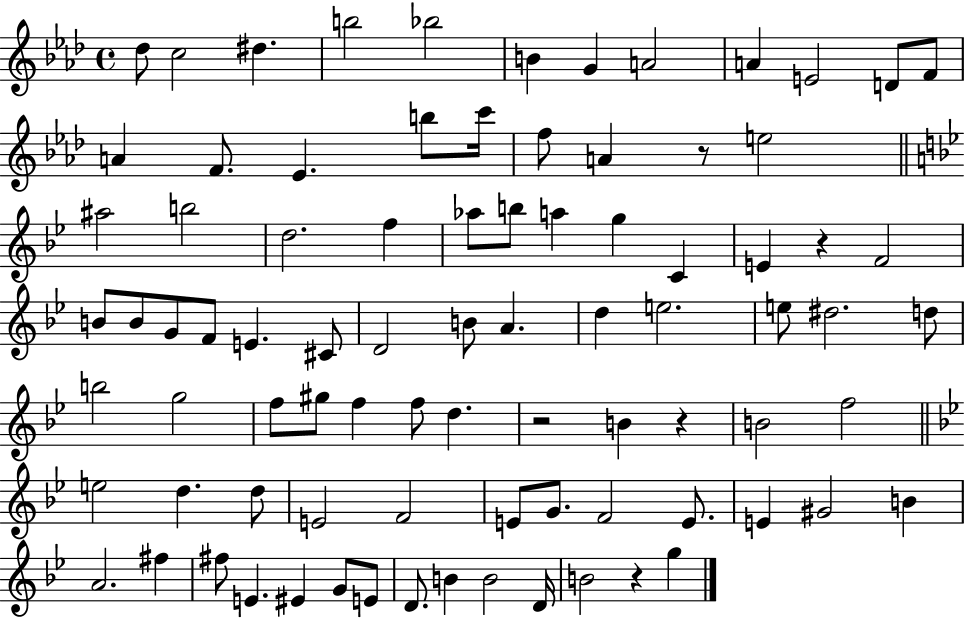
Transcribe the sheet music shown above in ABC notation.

X:1
T:
M:C
L:1/8
K:Ab
d c4 ^d3 | =b4 _b4 | =B2 G2 =A4 | =A2 =E4 =D F |
=A2 F3/2 E3 =b c'/2 | f =A2 z =e4 ||
K:Bb
^a4 =b4 | d6 f2 | _a =b =a2 g2 C2 | =E2 z2 F4 |
=B =B G F =E3 ^C | D4 =B A3 | d2 =e6 | =e ^d6 =d |
=b4 g4 | f ^g f2 f d3 | z4 =B2 z2 | =B4 f4 ||
K:Bb
=e4 d3 d | =E4 F4 | =E G3/2 F4 =E3/2 | =E2 ^G4 =B2 |
A6 ^f2 | ^f =E3 ^E2 G =E | D3/2 =B2 =B4 D/2 | =B4 z2 g2 |]